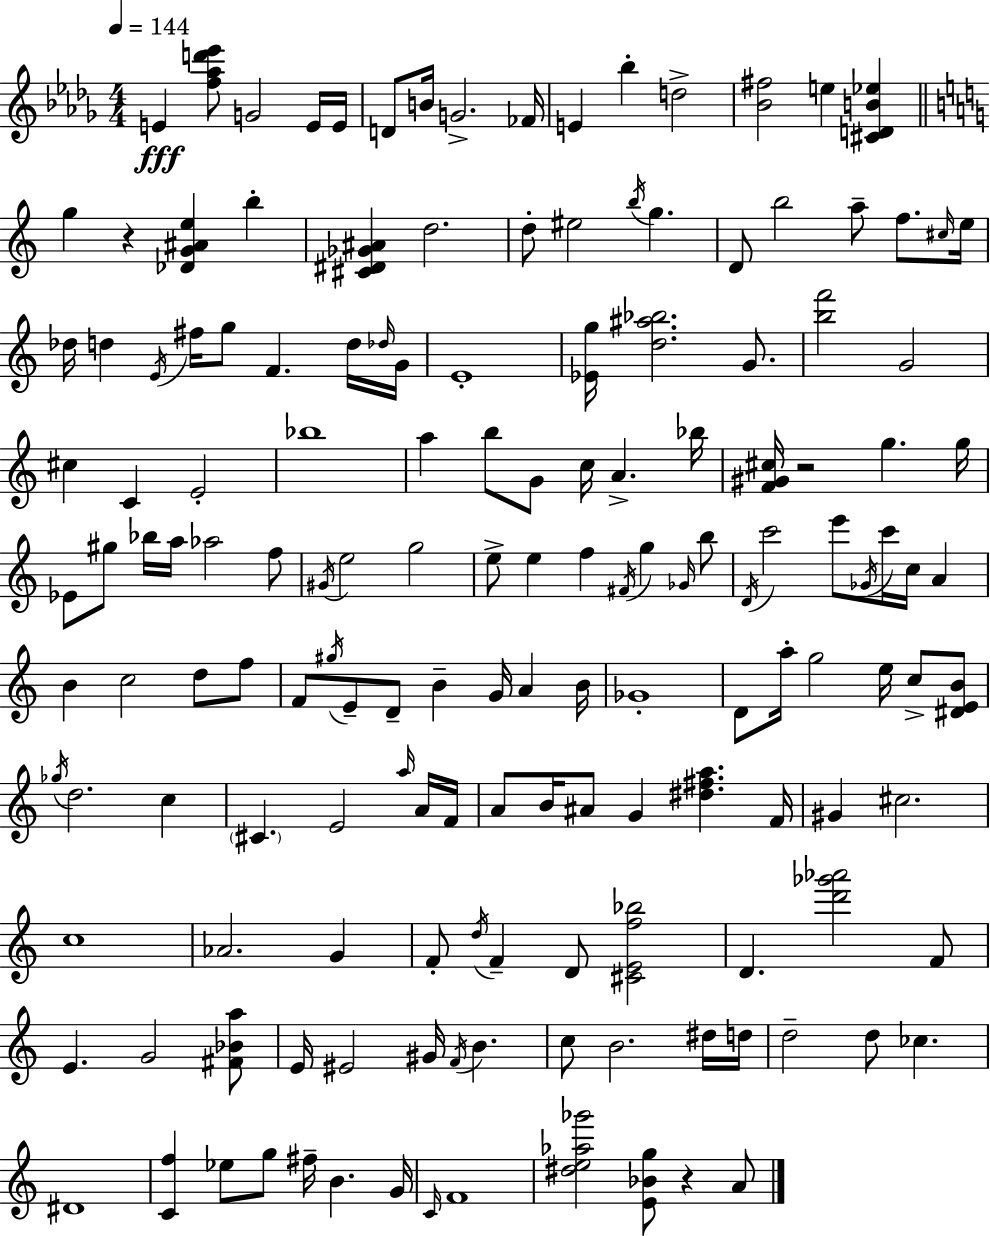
{
  \clef treble
  \numericTimeSignature
  \time 4/4
  \key bes \minor
  \tempo 4 = 144
  e'4\fff <f'' aes'' d''' ees'''>8 g'2 e'16 e'16 | d'8 b'16 g'2.-> fes'16 | e'4 bes''4-. d''2-> | <bes' fis''>2 e''4 <cis' d' b' ees''>4 | \break \bar "||" \break \key c \major g''4 r4 <des' g' ais' e''>4 b''4-. | <cis' dis' ges' ais'>4 d''2. | d''8-. eis''2 \acciaccatura { b''16 } g''4. | d'8 b''2 a''8-- f''8. \grace { cis''16 } e''16 | \break des''16 d''4 \acciaccatura { e'16 } fis''16 g''8 f'4. d''16 \grace { des''16 } g'16 | e'1-. | <ees' g''>16 <d'' ais'' bes''>2. g'8. | <b'' f'''>2 g'2 | \break cis''4 c'4 e'2-. | bes''1 | a''4 b''8 g'8 c''16 a'4.-> bes''16 | <f' gis' cis''>16 r2 g''4. g''16 | \break ees'8 gis''8 bes''16 a''16 aes''2 f''8 | \acciaccatura { gis'16 } e''2 g''2 | e''8-> e''4 f''4 \acciaccatura { fis'16 } g''4 \grace { ges'16 } b''8 | \acciaccatura { d'16 } c'''2 e'''8 \acciaccatura { ges'16 } c'''16 c''16 a'4 | \break b'4 c''2 d''8 f''8 | f'8 \acciaccatura { gis''16 } e'8-- d'8-- b'4-- g'16 a'4 b'16 | ges'1-. | d'8 a''16-. g''2 e''16 c''8-> <dis' e' b'>8 | \break \acciaccatura { ges''16 } d''2. c''4 | \parenthesize cis'4. e'2 \grace { a''16 } a'16 f'16 | a'8 b'16 ais'8 g'4 <dis'' fis'' a''>4. f'16 | gis'4 cis''2. | \break c''1 | aes'2. g'4 | f'8-. \acciaccatura { d''16 } f'4-- d'8 <cis' e' f'' bes''>2 | d'4. <d''' ges''' aes'''>2 f'8 | \break e'4. g'2 <fis' bes' a''>8 | e'16 eis'2 gis'16 \acciaccatura { f'16 } b'4. | c''8 b'2. dis''16 d''16 | d''2-- d''8 ces''4. | \break dis'1 | <c' f''>4 ees''8 g''8 fis''16-- b'4. g'16 | \grace { c'16 } f'1 | <dis'' e'' aes'' ges'''>2 <e' bes' g''>8 r4 a'8 | \break \bar "|."
}